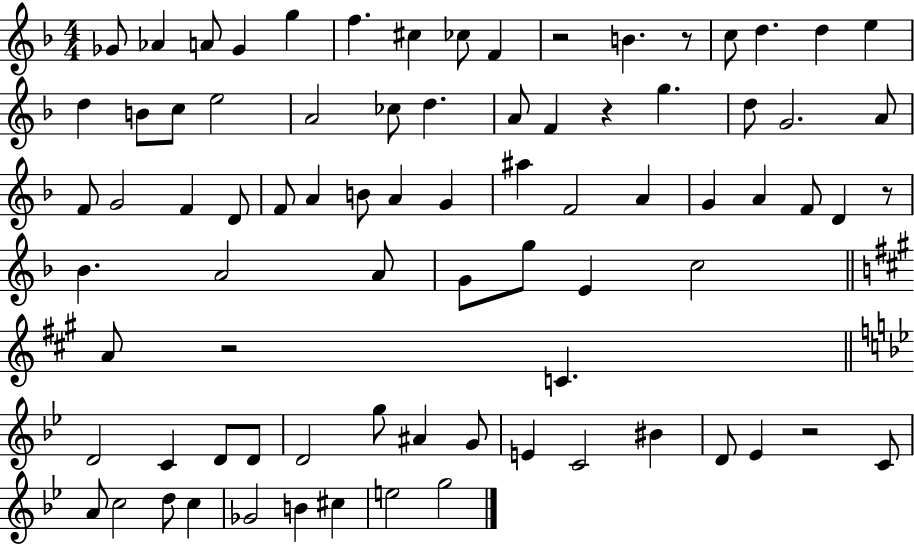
{
  \clef treble
  \numericTimeSignature
  \time 4/4
  \key f \major
  ges'8 aes'4 a'8 ges'4 g''4 | f''4. cis''4 ces''8 f'4 | r2 b'4. r8 | c''8 d''4. d''4 e''4 | \break d''4 b'8 c''8 e''2 | a'2 ces''8 d''4. | a'8 f'4 r4 g''4. | d''8 g'2. a'8 | \break f'8 g'2 f'4 d'8 | f'8 a'4 b'8 a'4 g'4 | ais''4 f'2 a'4 | g'4 a'4 f'8 d'4 r8 | \break bes'4. a'2 a'8 | g'8 g''8 e'4 c''2 | \bar "||" \break \key a \major a'8 r2 c'4. | \bar "||" \break \key g \minor d'2 c'4 d'8 d'8 | d'2 g''8 ais'4 g'8 | e'4 c'2 bis'4 | d'8 ees'4 r2 c'8 | \break a'8 c''2 d''8 c''4 | ges'2 b'4 cis''4 | e''2 g''2 | \bar "|."
}